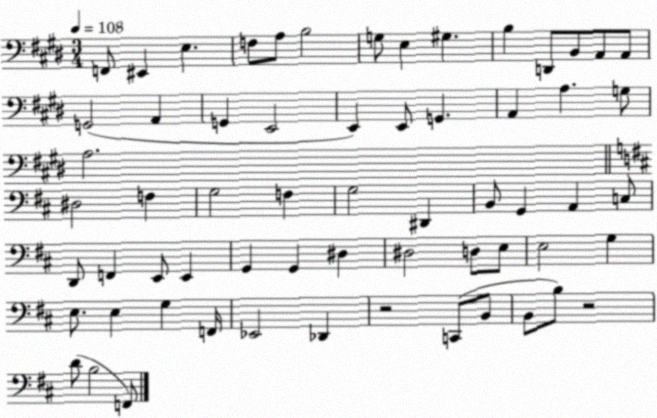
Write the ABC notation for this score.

X:1
T:
M:3/4
L:1/8
Q:1/4=108
K:E clef=bass
=F,, ^E,,2 =E,3 | =F, A, B,4 | =G, E,2 ^G,3 | B,2 =D,, B,, A,, A,, |
(=G,,4 A,,2 | =G,,2 E,,4 | E,,2) E,, =G,,3 | A,,2 A,3 =G, |
A,6 ||
K:D clef=bass
^D,4 =F,2 | G,4 =F,2 | G,4 ^D,,2 | B,, G,,2 A,,2 =C, |
D,, =F,,2 E,, E,,2 | G,,2 G,,2 ^D,2 | ^D,4 =D, E, | E,4 G,2 |
E,3/2 E,2 G,2 =F,,/2 | _E,,4 _D,,2 | z4 (=C,, B,, | B,, B,) z4 |
(D B,4 =F,,) |]